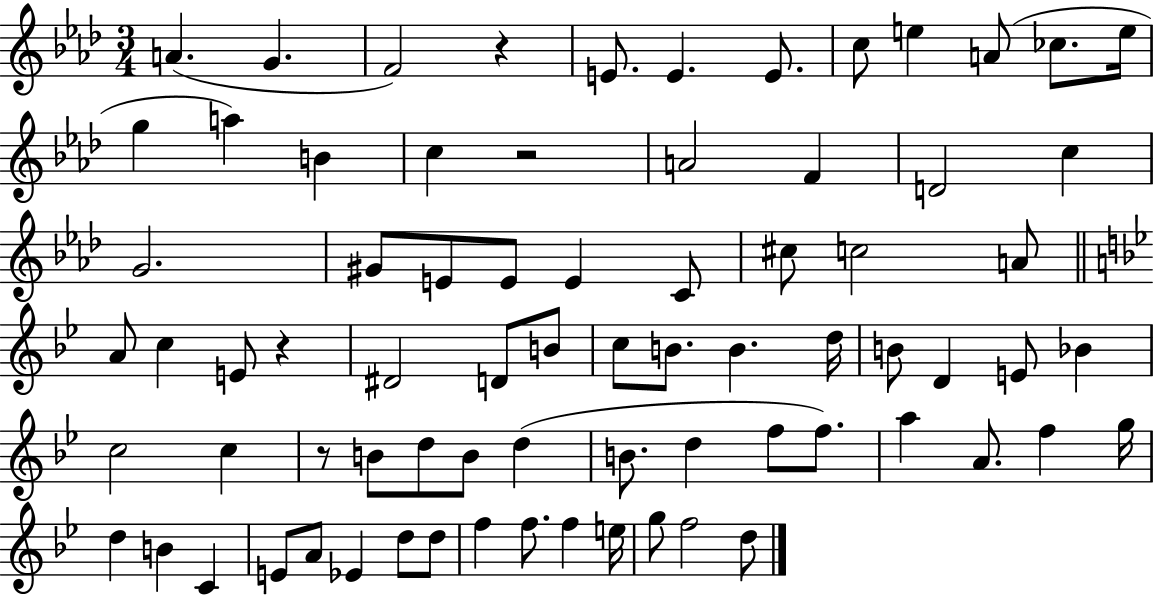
X:1
T:
M:3/4
L:1/8
K:Ab
(=A3 G3 | F4) z2 | =E3/2 =E3 =E3/2 | c =e2 (=A _c3/2 =e/2 |
g2 =a2) =B2 | c2 z4 | =A4 F2 | =D4 c2 |
G6 | ^G =E =E =E2 C | ^c =c4 =A ||
K:Bb
A c2 =E z2 | ^D4 =D =B | c =B3/2 =B3 d/2 | =B D2 =E _B2 |
c4 c2 | z =B d =B (d2 | =B3/2 d2 f f3/2) | a2 A3/2 f2 g/2 |
d2 =B2 C2 | =E A _E2 d d | f2 f3/2 f2 =e/2 | g f4 d |]